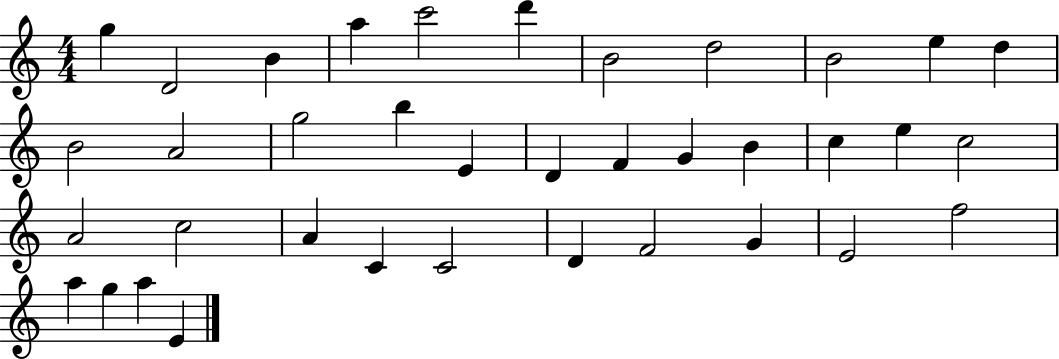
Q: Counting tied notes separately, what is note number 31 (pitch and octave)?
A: G4